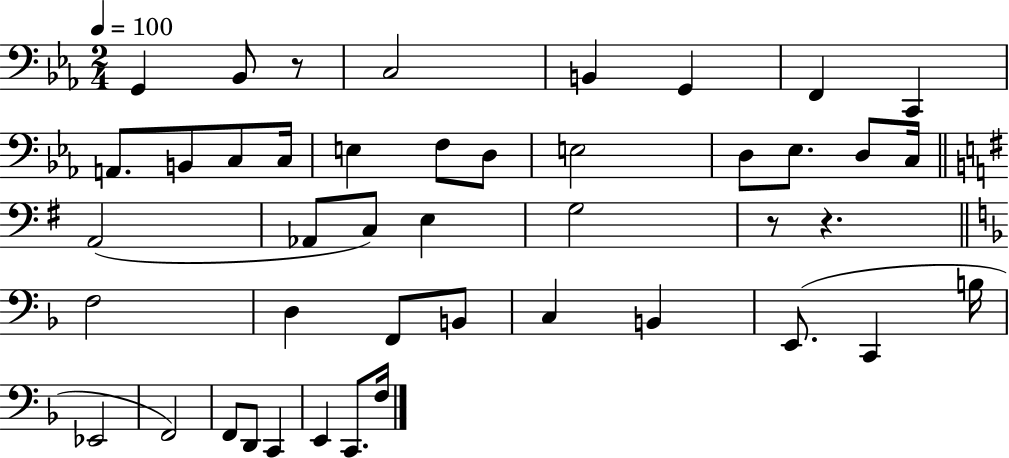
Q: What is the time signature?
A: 2/4